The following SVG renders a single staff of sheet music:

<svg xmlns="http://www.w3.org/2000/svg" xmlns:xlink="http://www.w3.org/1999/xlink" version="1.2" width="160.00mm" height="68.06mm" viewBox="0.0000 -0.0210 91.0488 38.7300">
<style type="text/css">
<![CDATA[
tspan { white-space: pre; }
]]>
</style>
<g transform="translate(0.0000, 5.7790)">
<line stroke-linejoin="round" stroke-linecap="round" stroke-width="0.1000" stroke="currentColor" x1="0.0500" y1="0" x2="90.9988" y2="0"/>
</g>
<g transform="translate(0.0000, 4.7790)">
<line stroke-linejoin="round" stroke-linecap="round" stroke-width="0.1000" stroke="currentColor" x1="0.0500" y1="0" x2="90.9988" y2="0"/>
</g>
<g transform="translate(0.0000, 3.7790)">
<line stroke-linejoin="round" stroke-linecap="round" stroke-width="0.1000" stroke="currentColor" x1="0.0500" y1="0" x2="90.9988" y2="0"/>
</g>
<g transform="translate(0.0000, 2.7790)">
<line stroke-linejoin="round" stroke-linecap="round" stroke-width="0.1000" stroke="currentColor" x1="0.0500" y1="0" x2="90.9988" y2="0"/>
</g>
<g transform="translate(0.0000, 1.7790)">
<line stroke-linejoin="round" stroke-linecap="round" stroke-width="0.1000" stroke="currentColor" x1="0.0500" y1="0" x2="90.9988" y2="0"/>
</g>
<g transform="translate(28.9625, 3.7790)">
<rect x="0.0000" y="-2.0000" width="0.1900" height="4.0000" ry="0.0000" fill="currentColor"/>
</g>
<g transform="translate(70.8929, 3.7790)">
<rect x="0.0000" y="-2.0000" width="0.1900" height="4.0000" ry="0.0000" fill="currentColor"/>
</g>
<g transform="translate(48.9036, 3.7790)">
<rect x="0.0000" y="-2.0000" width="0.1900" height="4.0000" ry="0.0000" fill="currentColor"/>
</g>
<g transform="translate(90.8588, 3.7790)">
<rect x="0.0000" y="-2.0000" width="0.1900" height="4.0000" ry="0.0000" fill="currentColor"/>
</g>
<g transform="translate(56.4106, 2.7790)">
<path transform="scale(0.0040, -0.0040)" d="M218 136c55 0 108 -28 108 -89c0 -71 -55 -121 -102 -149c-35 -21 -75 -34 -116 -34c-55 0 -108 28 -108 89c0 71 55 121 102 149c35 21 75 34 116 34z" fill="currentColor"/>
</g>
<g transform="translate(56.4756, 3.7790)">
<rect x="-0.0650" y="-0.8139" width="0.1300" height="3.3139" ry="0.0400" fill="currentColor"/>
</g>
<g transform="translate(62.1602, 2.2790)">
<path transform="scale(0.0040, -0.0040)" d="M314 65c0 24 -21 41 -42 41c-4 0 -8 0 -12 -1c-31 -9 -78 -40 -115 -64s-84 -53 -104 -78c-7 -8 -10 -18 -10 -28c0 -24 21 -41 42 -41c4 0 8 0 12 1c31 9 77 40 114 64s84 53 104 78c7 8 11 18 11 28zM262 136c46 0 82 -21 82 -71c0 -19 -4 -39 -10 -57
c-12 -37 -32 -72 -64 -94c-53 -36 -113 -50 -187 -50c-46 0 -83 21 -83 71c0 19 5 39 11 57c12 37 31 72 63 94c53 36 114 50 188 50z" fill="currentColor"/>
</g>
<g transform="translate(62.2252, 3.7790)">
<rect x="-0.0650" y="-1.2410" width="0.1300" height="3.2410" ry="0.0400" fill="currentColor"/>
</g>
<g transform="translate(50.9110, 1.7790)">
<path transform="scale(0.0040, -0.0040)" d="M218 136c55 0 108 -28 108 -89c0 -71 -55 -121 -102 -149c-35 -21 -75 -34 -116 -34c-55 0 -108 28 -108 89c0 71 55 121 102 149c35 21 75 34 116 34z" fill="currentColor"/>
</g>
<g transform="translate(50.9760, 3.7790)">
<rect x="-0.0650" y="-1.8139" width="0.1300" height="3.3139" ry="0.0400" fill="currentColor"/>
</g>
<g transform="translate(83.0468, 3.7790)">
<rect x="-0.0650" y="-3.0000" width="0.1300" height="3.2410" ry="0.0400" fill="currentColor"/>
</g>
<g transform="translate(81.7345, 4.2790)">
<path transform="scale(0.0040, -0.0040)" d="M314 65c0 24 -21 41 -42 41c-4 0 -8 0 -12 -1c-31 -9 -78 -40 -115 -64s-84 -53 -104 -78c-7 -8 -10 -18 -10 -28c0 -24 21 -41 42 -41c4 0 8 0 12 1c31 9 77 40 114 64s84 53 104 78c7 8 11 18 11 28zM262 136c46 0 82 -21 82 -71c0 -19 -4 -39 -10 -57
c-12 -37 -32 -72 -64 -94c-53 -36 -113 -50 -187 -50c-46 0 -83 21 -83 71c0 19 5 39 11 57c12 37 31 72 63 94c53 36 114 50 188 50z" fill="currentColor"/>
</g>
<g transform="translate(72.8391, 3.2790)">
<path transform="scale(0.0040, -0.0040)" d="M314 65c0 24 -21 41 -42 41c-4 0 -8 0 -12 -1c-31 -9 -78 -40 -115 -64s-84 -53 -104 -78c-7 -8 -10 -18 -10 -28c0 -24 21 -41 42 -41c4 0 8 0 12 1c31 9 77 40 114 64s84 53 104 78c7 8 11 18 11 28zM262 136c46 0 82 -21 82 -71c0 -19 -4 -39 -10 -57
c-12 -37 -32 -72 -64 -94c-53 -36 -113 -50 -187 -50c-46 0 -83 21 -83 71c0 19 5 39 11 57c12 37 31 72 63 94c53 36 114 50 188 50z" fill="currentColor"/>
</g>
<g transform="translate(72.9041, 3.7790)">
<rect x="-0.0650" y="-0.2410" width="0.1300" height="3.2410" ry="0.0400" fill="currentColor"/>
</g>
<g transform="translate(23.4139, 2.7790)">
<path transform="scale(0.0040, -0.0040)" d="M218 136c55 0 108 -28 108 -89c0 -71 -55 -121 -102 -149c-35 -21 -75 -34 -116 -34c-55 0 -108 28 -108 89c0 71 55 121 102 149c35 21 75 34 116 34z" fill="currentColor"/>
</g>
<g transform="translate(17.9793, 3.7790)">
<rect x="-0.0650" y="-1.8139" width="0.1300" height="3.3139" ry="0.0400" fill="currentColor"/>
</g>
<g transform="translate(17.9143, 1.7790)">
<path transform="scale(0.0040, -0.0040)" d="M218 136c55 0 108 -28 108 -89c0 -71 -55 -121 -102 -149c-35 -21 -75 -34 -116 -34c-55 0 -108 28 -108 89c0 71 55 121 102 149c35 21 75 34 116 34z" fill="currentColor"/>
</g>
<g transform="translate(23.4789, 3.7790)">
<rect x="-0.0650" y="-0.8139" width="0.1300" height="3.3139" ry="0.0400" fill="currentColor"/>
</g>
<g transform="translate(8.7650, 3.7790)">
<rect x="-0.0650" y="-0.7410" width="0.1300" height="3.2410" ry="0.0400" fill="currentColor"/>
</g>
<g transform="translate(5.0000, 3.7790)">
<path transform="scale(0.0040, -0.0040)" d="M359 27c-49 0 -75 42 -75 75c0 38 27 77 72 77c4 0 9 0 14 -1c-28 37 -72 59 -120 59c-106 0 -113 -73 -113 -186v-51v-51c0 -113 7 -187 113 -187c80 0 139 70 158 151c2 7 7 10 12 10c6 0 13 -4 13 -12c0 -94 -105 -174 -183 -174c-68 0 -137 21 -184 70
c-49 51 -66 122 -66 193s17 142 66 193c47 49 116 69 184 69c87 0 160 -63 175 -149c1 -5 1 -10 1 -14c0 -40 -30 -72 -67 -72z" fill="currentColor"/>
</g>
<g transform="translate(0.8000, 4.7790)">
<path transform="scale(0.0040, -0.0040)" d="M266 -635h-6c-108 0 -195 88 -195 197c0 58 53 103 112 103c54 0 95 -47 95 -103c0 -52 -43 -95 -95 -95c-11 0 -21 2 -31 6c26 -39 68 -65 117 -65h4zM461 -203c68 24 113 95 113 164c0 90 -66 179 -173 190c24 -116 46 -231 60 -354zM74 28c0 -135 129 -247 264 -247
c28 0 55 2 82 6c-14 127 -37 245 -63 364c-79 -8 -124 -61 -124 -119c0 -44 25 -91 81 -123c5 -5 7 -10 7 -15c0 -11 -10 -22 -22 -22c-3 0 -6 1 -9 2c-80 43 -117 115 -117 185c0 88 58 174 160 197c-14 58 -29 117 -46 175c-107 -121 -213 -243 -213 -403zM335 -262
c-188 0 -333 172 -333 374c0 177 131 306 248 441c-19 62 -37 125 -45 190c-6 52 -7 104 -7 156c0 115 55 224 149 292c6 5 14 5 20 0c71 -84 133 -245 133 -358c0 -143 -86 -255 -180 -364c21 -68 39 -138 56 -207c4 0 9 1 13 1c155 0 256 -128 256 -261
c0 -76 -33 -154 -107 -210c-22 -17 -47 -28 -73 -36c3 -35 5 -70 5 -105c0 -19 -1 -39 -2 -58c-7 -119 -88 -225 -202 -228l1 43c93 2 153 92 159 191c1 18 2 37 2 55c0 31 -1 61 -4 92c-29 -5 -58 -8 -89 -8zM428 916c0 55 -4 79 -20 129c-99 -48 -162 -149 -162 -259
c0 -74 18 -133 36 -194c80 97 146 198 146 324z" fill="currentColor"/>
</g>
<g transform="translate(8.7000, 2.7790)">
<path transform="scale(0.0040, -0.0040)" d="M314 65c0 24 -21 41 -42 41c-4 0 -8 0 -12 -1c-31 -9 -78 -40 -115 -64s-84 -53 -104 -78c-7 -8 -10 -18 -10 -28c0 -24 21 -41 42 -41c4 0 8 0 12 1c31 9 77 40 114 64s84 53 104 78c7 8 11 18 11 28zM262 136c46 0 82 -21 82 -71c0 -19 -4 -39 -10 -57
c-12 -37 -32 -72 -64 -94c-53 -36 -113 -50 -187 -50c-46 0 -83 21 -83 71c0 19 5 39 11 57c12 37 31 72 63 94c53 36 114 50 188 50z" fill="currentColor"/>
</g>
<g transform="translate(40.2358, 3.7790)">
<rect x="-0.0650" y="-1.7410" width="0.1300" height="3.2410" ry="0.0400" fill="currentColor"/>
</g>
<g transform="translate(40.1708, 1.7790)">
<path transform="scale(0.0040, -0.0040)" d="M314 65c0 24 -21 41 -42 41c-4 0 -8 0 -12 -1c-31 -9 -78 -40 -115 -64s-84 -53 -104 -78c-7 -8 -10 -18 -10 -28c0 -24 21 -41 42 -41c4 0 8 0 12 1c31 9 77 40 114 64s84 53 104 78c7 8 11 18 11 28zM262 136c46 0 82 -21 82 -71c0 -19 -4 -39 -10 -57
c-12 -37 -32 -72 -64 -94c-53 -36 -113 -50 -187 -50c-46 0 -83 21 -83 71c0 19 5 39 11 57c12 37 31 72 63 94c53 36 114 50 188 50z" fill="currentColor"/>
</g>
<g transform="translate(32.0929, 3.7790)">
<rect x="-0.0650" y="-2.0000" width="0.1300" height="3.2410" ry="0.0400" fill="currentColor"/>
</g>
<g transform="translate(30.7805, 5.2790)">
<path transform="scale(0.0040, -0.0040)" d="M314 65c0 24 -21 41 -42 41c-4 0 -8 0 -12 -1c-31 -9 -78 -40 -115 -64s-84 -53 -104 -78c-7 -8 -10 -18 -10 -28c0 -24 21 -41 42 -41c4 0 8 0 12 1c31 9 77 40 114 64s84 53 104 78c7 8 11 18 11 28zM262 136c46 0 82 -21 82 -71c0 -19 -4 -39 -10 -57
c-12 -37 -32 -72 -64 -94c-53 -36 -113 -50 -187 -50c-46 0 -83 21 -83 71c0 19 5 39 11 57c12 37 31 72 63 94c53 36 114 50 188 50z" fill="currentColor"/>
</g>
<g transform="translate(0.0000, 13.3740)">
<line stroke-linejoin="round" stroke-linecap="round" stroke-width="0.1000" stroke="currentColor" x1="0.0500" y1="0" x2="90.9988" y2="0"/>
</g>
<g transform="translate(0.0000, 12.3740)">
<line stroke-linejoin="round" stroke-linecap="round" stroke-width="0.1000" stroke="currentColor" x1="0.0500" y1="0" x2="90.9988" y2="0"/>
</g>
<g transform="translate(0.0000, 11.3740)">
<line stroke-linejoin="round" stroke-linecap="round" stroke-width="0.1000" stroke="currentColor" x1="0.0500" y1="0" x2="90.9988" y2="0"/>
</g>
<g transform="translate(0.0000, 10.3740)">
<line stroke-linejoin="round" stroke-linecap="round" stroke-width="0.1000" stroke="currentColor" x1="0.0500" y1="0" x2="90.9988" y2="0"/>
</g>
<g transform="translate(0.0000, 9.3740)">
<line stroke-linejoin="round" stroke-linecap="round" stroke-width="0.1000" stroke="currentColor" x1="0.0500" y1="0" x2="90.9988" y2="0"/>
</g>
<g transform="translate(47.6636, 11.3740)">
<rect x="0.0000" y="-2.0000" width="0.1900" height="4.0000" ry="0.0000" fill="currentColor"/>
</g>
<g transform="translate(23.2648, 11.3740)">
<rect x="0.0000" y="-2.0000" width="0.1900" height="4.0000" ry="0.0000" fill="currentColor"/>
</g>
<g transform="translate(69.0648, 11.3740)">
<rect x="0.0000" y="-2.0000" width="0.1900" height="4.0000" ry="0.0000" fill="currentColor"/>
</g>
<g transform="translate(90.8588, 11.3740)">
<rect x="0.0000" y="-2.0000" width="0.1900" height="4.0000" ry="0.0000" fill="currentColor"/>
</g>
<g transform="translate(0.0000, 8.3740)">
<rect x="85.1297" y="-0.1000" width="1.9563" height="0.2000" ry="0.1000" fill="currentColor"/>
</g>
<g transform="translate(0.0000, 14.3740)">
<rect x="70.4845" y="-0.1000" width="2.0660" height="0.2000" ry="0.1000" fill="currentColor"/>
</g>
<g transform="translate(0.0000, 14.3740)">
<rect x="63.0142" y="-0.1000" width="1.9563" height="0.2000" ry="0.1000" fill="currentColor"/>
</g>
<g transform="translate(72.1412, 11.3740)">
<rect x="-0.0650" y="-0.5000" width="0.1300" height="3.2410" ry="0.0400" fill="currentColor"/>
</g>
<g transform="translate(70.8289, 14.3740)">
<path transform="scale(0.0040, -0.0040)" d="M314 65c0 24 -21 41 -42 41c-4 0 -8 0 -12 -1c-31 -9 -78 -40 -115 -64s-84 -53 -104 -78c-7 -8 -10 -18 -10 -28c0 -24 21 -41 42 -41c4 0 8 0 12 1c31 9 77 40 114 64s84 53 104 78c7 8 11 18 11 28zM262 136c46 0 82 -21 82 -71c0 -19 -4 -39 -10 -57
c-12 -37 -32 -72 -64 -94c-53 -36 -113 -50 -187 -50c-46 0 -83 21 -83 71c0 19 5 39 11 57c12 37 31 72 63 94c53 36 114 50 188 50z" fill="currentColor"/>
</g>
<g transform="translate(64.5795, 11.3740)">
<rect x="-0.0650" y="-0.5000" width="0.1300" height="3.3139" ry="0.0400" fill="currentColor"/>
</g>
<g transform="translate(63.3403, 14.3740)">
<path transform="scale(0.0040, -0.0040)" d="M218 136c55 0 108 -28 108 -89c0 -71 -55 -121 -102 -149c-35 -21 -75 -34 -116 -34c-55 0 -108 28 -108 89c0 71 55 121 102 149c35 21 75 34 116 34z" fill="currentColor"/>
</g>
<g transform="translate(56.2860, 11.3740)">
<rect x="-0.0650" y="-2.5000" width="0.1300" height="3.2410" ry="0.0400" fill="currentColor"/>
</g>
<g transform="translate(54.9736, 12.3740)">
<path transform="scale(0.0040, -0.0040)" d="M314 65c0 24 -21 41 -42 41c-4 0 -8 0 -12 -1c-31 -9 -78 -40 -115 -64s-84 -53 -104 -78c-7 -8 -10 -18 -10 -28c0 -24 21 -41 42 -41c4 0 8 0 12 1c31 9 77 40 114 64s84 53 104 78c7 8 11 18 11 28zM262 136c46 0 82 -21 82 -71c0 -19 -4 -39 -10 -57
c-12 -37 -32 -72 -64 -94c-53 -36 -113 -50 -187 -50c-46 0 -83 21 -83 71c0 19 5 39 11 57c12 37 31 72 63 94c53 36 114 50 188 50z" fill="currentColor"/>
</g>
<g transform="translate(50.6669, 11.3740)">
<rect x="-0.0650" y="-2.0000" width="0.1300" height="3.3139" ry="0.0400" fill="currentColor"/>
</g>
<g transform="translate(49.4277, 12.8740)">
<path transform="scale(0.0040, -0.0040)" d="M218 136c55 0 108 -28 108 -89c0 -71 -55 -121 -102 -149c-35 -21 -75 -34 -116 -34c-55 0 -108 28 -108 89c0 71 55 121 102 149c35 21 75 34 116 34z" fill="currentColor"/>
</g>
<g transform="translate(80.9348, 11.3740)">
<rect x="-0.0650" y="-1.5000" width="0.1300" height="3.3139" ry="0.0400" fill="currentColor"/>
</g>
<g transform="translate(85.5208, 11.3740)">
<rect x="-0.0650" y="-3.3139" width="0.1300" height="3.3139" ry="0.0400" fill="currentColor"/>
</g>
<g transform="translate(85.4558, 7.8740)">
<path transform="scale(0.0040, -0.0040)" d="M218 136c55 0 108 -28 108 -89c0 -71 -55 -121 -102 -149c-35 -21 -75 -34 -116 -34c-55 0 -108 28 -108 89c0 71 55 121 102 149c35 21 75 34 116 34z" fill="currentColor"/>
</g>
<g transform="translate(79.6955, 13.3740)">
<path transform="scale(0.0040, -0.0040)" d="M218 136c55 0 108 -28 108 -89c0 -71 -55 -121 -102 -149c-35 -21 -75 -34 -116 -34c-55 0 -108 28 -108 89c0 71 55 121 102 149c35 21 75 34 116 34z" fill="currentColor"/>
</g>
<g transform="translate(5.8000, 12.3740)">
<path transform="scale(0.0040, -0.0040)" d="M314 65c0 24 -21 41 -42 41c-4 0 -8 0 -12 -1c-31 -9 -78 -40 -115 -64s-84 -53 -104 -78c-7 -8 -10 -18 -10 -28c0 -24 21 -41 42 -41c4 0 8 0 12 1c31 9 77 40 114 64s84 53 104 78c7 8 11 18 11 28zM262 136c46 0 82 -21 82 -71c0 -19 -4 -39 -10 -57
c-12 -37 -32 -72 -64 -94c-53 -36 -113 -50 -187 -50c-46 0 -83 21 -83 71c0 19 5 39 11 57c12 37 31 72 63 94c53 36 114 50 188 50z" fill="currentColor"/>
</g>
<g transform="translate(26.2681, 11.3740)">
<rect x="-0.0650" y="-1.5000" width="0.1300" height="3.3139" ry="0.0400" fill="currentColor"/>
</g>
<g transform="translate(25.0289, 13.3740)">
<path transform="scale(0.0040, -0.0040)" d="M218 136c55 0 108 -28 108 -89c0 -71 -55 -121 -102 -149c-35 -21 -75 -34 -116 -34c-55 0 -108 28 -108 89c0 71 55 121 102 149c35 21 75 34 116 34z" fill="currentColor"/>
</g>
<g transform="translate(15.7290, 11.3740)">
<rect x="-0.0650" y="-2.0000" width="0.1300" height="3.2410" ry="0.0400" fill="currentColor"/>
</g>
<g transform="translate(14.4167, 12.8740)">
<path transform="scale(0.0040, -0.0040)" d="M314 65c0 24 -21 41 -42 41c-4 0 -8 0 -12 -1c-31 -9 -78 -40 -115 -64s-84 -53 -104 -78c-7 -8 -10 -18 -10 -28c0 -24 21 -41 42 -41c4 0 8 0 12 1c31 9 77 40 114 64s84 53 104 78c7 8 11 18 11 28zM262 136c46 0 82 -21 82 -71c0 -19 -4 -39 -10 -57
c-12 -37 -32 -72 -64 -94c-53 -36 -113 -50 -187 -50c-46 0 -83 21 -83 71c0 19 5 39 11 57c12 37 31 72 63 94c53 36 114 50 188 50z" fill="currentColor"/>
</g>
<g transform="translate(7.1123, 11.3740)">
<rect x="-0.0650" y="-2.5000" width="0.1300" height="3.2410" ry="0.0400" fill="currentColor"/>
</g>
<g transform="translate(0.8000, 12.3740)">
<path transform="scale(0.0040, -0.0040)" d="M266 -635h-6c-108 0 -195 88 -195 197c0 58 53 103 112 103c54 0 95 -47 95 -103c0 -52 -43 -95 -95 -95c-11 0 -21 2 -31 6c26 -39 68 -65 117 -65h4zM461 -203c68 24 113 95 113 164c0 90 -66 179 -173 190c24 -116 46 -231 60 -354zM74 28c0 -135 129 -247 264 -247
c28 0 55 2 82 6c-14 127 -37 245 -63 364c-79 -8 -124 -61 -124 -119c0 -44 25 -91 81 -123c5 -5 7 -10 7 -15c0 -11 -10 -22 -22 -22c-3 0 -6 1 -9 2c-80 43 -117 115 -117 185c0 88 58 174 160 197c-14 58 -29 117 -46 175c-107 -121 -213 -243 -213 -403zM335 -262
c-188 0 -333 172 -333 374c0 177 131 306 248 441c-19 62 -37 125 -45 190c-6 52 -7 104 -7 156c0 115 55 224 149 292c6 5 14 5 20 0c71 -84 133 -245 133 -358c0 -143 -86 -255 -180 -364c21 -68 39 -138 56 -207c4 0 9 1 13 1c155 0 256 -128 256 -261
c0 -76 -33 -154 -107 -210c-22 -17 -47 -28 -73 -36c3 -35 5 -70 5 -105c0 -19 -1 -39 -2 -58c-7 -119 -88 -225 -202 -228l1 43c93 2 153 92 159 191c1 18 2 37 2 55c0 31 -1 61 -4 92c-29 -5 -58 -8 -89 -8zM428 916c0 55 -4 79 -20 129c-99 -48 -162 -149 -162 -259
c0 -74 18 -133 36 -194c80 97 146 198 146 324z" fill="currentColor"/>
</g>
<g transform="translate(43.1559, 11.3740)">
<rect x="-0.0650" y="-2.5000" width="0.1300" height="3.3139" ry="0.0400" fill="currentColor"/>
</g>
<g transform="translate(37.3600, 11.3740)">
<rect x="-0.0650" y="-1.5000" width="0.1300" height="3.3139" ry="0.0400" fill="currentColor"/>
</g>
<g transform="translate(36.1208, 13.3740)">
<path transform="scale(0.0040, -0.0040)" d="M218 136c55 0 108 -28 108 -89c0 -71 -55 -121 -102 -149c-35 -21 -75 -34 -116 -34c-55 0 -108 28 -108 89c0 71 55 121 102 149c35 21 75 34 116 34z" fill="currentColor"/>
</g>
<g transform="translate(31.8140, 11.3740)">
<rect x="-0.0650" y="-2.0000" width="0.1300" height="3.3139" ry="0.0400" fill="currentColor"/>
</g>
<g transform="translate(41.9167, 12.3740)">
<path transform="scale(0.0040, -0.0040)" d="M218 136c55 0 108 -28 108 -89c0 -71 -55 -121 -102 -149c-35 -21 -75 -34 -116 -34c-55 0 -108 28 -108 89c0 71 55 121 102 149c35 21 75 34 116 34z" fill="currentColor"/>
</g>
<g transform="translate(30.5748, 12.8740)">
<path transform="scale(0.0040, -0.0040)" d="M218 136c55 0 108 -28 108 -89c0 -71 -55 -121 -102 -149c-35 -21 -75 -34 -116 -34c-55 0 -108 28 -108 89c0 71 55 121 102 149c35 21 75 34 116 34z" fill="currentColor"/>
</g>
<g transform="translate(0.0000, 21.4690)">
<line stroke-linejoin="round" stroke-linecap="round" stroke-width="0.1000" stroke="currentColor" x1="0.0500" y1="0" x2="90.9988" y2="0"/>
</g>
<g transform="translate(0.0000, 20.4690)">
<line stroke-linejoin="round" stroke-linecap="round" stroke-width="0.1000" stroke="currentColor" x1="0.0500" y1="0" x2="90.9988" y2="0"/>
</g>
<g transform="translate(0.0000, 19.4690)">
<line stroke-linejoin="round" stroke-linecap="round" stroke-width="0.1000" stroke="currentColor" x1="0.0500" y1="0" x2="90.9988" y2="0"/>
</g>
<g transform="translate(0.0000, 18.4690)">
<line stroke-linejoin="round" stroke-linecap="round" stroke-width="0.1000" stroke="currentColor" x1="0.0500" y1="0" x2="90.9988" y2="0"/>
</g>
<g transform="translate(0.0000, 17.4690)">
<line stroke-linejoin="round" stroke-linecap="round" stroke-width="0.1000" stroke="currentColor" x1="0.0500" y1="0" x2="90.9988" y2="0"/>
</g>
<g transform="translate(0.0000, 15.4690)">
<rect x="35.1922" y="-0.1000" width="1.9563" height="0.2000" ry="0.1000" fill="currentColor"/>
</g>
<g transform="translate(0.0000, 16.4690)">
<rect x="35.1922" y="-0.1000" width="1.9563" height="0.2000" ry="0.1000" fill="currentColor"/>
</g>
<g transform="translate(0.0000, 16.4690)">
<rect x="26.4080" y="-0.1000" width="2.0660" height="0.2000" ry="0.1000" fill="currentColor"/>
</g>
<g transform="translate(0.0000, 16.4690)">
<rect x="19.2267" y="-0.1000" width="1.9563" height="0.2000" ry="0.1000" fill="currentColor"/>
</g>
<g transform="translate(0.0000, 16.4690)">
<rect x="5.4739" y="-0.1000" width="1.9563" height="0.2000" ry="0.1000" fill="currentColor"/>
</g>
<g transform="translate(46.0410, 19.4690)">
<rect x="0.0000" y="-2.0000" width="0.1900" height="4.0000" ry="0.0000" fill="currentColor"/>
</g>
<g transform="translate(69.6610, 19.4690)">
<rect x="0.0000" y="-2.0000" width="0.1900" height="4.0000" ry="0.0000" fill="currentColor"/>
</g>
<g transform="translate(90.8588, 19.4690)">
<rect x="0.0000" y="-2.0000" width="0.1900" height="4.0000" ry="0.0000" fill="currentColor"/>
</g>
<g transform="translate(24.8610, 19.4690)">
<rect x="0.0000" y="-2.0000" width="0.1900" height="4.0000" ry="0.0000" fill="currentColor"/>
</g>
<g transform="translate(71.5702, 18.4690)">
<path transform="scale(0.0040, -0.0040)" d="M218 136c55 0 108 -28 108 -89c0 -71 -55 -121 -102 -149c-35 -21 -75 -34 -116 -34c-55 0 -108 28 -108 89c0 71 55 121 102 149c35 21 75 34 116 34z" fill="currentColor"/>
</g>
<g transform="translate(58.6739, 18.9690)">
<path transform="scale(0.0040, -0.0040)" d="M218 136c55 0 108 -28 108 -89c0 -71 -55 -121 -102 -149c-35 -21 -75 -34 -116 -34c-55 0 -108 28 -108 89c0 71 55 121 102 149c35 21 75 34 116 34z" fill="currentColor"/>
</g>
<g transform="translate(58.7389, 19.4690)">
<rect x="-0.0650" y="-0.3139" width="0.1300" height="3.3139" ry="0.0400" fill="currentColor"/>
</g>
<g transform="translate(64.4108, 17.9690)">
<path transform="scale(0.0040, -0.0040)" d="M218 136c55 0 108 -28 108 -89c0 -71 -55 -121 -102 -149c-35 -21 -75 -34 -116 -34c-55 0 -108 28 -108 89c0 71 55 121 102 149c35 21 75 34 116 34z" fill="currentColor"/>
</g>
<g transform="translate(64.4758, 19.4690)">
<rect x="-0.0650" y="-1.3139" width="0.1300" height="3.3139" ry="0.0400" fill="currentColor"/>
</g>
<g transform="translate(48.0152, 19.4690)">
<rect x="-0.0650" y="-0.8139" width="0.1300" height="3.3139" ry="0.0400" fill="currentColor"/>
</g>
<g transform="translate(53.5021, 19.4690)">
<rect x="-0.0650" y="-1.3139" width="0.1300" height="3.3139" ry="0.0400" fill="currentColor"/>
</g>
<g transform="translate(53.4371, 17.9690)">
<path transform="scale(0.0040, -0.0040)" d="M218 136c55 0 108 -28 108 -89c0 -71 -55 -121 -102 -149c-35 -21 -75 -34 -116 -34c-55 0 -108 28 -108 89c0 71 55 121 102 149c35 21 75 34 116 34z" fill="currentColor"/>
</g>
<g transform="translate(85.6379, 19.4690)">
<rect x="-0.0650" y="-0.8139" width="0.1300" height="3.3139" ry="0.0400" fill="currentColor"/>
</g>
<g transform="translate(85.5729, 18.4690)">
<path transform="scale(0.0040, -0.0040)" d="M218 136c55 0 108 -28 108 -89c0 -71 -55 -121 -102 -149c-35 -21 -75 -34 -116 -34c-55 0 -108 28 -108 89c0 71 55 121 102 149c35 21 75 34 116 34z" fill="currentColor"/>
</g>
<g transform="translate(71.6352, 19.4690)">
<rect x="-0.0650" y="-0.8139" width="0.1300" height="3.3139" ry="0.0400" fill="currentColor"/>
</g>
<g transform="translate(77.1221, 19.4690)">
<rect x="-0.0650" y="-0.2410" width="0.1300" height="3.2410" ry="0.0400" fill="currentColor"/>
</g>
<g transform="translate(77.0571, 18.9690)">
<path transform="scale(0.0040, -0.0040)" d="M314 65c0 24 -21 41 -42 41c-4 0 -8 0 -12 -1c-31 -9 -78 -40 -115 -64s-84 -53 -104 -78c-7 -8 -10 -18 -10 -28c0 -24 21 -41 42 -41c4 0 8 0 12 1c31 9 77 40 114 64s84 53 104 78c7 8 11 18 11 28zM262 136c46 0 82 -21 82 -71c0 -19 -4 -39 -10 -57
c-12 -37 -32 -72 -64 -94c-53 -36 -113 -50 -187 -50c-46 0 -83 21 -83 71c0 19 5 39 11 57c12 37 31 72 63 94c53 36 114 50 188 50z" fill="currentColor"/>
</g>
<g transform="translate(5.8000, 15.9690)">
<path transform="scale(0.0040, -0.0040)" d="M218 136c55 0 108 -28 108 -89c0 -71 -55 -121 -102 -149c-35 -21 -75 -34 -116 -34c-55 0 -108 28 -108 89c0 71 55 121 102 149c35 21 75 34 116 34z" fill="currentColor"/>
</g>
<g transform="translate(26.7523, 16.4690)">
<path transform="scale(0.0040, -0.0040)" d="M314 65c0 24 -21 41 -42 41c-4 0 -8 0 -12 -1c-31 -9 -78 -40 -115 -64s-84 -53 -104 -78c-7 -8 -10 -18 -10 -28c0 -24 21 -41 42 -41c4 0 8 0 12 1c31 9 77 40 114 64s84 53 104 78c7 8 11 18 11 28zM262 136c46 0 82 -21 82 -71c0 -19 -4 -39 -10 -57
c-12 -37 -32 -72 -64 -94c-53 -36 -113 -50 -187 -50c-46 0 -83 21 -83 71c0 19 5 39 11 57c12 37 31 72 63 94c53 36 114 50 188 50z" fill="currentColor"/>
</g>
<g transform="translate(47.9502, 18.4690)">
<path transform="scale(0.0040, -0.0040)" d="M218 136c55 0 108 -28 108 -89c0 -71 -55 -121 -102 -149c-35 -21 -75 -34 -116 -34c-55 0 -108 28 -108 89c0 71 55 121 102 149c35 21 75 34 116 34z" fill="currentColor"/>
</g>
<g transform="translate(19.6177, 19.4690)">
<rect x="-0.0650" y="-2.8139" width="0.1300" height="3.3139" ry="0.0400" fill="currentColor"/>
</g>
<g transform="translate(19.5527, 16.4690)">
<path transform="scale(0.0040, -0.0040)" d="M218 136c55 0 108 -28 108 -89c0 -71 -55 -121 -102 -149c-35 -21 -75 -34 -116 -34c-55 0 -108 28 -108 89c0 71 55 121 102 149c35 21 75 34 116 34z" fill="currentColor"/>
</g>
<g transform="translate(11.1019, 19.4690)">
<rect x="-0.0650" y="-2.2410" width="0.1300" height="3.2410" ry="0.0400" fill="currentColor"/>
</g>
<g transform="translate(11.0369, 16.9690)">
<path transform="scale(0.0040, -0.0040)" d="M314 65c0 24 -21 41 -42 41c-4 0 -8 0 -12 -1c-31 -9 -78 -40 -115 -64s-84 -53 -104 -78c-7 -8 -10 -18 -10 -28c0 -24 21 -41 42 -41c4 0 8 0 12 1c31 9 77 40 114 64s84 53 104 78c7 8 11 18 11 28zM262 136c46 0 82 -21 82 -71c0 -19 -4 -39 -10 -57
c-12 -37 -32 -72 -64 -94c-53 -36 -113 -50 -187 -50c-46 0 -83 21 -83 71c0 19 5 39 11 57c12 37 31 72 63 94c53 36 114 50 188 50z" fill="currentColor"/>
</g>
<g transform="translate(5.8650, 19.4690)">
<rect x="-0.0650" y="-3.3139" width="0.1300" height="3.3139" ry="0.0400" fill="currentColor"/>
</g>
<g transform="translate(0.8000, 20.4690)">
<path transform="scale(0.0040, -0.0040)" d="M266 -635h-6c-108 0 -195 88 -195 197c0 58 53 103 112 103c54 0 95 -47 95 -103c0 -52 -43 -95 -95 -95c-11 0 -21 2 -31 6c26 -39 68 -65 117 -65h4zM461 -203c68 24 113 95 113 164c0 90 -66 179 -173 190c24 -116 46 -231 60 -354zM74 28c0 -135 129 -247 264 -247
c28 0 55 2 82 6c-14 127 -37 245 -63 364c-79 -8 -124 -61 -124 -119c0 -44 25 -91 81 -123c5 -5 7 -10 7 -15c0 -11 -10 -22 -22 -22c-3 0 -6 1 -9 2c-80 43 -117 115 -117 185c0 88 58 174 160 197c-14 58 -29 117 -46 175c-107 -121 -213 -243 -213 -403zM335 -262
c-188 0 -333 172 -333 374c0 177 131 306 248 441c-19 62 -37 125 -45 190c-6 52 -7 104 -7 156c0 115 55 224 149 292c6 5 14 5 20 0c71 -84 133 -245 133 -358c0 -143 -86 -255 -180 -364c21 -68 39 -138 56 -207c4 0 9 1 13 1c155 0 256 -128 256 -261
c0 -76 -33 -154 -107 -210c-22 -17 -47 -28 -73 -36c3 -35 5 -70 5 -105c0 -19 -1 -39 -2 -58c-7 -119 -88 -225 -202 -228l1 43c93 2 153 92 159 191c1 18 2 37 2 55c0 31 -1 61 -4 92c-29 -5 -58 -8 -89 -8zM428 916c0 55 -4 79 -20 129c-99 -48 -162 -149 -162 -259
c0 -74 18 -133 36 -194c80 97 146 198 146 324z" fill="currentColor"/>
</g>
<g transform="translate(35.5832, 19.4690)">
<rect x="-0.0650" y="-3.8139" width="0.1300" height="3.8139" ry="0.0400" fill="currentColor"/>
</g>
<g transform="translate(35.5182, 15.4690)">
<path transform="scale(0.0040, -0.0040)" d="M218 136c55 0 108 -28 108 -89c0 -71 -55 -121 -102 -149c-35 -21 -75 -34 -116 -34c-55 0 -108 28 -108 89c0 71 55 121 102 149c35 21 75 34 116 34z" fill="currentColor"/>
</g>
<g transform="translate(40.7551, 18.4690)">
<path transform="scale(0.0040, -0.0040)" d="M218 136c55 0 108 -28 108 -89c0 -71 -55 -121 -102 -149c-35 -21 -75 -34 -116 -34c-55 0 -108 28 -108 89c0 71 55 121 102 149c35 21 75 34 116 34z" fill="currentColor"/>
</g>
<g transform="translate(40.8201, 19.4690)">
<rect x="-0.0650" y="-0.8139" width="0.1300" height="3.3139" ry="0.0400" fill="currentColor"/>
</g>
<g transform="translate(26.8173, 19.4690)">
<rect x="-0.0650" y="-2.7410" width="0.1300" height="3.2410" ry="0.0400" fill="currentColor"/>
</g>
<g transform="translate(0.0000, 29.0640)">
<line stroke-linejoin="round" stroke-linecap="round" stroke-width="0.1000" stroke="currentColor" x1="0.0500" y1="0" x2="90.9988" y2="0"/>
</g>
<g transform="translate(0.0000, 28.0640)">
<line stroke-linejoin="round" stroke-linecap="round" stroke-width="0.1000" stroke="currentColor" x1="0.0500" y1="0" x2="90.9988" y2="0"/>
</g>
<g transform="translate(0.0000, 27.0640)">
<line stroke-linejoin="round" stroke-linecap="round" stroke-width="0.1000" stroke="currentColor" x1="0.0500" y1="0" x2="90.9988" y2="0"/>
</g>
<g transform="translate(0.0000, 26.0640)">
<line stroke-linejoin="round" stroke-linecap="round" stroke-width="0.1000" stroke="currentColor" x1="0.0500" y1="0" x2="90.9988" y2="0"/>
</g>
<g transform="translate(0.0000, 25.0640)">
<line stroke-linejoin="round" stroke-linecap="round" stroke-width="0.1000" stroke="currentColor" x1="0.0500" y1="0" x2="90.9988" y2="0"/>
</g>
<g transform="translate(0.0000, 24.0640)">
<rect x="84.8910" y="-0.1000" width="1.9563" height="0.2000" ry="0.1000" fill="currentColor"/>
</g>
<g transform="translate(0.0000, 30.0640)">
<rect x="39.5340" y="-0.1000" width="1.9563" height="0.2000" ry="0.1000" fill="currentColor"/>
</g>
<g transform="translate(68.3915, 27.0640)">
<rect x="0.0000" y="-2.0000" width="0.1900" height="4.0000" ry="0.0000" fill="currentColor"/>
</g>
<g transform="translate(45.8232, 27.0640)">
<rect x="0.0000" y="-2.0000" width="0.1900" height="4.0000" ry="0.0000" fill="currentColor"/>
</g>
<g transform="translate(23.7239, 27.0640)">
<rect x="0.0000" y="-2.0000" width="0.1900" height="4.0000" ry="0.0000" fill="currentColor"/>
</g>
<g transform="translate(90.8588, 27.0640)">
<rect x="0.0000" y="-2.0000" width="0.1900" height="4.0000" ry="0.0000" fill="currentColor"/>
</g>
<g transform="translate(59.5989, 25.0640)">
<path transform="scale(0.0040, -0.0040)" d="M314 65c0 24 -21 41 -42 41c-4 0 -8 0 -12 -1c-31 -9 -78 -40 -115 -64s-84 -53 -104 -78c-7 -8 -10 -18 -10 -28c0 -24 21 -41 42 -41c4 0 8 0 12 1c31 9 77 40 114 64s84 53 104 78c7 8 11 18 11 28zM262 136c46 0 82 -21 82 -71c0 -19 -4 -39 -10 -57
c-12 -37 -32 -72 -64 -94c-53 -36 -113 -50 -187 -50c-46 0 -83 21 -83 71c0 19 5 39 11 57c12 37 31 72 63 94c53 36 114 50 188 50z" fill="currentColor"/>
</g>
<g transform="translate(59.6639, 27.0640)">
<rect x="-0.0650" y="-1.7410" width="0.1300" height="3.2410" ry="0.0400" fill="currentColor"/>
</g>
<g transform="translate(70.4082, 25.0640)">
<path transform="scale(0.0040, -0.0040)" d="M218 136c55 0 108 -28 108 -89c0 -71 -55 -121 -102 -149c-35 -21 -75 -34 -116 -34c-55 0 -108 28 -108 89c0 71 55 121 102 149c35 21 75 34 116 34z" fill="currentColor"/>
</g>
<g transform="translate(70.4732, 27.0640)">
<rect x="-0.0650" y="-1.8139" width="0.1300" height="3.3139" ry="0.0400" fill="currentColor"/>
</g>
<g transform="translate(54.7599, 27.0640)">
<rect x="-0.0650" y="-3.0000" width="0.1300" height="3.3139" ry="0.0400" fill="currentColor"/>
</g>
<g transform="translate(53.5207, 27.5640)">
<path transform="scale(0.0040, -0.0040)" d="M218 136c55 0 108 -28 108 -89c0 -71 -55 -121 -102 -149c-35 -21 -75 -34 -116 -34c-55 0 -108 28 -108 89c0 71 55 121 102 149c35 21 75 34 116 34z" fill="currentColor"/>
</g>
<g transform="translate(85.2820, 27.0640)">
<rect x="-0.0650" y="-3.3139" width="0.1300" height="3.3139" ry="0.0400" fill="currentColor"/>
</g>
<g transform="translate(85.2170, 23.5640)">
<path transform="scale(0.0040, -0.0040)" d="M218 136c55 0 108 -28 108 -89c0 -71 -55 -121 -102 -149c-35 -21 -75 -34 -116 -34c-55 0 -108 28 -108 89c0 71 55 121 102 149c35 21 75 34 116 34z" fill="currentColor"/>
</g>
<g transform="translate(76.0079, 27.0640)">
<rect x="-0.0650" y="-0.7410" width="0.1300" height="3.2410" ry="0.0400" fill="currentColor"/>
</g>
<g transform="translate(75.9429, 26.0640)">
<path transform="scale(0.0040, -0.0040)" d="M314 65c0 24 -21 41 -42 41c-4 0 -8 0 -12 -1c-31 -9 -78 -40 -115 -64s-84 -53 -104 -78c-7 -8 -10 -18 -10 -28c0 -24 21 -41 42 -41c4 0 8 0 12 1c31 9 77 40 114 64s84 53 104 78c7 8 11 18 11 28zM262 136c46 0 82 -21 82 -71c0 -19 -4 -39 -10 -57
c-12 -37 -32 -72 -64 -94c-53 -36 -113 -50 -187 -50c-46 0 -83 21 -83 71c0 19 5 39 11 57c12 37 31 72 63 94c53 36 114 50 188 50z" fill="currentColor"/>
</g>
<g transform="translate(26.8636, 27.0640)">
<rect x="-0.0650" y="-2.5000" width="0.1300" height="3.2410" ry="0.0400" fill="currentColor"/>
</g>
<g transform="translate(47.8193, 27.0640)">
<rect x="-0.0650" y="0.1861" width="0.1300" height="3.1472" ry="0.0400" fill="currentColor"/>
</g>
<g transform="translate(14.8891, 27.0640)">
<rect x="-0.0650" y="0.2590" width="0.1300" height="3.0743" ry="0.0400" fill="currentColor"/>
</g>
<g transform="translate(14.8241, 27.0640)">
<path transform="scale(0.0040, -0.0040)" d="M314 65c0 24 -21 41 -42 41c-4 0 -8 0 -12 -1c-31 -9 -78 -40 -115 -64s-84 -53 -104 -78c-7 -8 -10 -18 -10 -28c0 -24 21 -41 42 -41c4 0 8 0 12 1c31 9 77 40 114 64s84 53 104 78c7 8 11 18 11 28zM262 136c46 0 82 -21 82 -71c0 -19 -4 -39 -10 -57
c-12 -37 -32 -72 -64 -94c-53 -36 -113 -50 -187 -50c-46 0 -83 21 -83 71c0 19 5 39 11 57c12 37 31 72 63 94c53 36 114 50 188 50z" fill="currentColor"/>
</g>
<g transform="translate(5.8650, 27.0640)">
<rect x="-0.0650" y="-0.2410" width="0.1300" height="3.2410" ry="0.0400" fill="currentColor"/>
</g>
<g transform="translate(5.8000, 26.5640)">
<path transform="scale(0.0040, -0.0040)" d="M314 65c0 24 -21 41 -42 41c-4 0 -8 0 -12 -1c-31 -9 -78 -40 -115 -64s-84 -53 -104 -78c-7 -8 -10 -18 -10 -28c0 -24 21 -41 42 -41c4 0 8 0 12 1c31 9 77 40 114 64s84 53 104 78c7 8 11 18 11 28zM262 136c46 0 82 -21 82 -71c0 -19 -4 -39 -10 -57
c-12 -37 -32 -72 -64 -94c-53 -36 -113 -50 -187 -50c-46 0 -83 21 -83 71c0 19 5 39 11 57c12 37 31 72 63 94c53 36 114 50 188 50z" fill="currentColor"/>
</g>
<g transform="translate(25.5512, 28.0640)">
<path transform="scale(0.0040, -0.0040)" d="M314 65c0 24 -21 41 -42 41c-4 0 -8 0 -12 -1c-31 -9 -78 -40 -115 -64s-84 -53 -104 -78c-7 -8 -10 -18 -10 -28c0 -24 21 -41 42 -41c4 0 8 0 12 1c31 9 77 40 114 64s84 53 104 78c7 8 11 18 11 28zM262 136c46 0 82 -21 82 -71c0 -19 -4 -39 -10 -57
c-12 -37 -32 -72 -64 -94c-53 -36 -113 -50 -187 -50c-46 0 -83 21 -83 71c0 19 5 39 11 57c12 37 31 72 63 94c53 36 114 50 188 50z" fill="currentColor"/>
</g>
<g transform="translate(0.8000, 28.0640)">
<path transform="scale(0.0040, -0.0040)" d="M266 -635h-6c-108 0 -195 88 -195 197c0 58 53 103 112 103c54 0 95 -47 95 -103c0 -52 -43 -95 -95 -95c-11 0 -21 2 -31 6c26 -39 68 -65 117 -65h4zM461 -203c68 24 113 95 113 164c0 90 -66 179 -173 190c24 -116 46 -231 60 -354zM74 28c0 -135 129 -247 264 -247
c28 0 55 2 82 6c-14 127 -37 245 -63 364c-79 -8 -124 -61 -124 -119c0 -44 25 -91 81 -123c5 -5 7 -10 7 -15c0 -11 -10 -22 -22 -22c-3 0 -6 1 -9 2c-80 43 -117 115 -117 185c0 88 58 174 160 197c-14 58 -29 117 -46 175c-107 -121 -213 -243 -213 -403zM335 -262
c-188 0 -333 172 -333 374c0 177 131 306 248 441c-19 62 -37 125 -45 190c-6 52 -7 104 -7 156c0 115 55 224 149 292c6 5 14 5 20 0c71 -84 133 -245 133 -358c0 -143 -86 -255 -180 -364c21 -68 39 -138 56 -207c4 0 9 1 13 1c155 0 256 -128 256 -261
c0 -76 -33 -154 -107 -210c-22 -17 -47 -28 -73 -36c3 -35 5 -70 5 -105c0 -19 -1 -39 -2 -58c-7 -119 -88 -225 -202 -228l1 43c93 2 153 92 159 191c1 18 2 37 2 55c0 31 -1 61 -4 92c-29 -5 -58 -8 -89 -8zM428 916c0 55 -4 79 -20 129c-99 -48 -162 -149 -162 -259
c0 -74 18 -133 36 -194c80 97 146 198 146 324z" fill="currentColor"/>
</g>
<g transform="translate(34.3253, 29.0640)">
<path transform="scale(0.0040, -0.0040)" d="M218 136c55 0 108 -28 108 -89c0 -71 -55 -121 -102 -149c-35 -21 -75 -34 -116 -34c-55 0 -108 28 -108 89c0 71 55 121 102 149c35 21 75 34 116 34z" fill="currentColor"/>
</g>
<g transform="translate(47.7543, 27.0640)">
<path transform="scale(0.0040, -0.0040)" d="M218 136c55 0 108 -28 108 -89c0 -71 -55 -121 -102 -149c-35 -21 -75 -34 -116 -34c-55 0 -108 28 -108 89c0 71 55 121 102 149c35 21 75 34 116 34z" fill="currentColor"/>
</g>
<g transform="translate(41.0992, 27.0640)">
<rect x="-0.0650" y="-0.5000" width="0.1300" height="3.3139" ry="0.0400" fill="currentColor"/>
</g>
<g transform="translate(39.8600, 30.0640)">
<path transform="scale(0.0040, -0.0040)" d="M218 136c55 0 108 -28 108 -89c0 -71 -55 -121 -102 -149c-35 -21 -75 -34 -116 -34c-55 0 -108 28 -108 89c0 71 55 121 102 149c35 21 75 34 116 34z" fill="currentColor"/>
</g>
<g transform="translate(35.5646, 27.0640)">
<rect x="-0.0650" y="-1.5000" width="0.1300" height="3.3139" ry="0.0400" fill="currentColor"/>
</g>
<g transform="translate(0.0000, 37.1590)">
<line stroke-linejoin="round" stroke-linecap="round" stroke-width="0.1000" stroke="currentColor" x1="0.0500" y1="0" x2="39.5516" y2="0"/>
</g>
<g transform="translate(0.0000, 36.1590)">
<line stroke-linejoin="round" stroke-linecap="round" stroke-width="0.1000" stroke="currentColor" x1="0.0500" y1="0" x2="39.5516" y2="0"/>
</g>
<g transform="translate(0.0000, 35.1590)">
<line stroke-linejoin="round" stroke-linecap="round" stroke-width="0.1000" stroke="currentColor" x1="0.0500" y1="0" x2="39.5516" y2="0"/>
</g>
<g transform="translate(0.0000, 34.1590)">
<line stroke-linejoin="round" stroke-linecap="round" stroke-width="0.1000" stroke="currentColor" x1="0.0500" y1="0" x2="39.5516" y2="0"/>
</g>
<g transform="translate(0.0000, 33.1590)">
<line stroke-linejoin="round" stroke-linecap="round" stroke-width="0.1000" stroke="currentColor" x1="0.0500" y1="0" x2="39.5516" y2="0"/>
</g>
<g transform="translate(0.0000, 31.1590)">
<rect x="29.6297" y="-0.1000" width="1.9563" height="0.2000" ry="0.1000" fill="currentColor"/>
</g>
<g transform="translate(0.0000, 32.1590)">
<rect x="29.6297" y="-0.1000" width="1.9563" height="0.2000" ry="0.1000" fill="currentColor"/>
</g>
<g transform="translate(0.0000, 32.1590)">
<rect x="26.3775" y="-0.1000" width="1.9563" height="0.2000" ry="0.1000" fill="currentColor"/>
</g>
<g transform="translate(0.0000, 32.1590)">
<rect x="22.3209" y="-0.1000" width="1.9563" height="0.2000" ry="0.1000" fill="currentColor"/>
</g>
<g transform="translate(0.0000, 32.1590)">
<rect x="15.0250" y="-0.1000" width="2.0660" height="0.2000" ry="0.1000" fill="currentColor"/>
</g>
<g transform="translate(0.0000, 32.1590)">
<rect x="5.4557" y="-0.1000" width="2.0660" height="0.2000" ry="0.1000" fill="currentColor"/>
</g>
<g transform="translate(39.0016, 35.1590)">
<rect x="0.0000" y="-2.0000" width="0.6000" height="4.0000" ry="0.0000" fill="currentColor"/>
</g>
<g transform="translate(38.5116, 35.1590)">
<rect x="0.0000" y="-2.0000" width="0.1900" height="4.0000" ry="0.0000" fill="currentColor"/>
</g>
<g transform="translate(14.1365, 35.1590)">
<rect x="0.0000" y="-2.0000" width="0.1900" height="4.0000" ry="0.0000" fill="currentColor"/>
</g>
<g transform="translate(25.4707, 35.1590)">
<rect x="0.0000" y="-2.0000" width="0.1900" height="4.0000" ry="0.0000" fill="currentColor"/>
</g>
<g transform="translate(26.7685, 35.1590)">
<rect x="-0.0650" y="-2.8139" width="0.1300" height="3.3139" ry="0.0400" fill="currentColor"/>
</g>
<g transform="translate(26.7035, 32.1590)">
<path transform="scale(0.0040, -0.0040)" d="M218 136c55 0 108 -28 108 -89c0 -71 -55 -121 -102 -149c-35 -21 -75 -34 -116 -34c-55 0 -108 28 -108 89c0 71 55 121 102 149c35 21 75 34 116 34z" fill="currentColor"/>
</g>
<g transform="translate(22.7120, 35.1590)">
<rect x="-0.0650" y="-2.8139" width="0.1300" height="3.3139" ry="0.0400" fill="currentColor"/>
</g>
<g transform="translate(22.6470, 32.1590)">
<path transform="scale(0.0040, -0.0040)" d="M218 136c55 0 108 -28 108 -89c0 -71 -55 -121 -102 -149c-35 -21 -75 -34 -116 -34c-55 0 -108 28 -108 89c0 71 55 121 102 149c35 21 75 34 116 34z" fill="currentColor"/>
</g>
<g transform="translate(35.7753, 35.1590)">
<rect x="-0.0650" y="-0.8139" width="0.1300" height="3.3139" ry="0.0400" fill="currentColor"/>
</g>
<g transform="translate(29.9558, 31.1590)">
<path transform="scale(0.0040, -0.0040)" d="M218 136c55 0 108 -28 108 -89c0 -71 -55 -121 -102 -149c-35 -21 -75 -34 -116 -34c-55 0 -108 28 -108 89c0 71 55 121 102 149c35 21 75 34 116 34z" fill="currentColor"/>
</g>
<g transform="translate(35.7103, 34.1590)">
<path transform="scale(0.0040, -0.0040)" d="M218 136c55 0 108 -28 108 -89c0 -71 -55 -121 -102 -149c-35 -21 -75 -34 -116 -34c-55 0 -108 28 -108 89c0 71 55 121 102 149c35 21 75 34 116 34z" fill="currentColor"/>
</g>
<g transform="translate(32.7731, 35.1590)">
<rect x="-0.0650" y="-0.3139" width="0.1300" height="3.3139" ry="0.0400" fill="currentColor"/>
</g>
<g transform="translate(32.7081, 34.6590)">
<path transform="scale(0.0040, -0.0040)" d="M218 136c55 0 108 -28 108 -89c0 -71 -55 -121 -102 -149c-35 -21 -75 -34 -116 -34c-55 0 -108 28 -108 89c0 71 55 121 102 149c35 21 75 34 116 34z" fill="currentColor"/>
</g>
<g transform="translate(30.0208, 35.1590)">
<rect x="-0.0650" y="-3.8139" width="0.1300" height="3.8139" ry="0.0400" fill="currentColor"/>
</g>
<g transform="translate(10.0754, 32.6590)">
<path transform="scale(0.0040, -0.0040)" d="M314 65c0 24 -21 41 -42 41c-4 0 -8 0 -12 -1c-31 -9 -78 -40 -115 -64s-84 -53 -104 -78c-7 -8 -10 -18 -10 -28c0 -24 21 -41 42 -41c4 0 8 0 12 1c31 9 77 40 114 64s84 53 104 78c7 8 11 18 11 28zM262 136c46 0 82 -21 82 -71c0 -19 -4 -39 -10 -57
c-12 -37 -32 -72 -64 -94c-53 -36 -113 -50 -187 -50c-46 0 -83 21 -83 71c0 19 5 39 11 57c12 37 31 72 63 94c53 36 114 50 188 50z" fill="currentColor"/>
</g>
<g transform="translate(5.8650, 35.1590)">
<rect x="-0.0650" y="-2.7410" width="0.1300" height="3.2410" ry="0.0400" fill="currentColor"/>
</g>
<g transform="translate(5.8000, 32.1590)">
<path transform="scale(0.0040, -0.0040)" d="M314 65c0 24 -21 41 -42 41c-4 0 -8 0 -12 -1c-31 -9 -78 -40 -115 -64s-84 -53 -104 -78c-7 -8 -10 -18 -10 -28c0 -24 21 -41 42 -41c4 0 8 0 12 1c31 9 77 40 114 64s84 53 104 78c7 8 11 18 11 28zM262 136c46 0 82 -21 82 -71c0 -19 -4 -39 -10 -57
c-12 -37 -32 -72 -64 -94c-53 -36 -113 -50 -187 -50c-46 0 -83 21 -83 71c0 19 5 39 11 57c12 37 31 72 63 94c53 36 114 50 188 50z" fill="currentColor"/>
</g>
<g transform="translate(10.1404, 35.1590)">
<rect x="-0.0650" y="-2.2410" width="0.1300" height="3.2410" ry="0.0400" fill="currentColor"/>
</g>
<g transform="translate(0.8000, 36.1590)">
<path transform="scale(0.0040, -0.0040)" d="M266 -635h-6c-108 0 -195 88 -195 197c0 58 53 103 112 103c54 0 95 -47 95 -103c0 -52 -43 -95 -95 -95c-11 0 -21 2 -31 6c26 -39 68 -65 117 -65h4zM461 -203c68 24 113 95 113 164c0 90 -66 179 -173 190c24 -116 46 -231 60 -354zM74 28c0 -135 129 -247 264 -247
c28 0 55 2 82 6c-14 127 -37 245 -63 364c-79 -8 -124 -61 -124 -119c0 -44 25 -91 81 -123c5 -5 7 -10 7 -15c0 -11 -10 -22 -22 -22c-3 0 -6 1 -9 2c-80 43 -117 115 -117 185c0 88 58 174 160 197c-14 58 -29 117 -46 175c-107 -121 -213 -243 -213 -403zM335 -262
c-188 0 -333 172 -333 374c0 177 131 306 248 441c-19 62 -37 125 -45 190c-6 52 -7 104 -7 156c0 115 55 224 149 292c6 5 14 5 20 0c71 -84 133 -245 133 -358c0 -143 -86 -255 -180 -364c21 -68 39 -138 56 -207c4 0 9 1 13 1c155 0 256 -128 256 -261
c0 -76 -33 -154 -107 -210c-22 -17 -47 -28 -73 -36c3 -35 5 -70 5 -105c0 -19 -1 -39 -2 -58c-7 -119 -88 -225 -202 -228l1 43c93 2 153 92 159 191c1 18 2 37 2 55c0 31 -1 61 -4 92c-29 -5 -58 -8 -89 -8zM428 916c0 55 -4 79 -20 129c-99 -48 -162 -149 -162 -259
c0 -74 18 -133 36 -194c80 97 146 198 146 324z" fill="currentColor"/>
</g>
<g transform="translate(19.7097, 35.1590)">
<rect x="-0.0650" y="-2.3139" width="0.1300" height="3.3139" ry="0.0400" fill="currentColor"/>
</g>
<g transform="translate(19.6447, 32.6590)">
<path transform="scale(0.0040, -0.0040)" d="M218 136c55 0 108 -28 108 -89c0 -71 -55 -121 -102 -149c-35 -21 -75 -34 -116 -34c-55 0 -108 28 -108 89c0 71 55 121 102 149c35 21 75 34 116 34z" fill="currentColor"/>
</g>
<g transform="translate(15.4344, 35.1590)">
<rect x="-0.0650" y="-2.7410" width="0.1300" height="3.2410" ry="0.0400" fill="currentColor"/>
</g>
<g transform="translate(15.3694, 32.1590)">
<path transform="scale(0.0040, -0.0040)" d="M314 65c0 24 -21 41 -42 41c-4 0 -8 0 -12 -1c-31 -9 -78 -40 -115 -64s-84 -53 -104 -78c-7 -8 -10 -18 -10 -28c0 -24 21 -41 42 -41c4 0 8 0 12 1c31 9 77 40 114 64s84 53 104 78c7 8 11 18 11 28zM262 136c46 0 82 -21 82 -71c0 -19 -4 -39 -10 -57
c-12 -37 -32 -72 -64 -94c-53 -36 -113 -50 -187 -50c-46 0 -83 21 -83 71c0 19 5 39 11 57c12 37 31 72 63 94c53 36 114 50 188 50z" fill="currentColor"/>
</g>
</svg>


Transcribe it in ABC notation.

X:1
T:
M:C
L:1/8
K:C
d4 f2 d2 | F4 f4 | f2 d2 e4 | c4 A4 |
G4 F4 | E2 F2 E2 G2 | F2 G4 C2 | C4 E2 b2 |
b2 g4 a2 | a4 c'2 d2 | d2 e2 c2 e2 | d2 c4 d2 |
c4 B4 | G4 E2 C2 | B2 A2 f4 | f2 d4 b2 |
a4 g4 | a4 g2 a2 | a2 c'2 c2 d2 |]